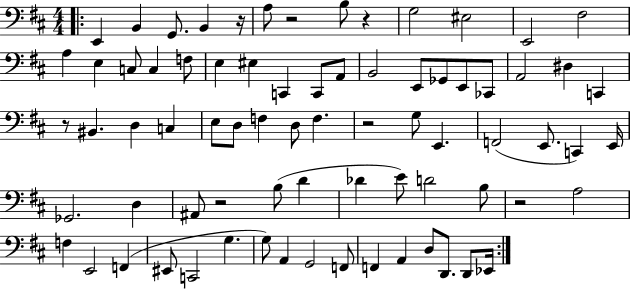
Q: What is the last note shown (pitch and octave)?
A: Eb2